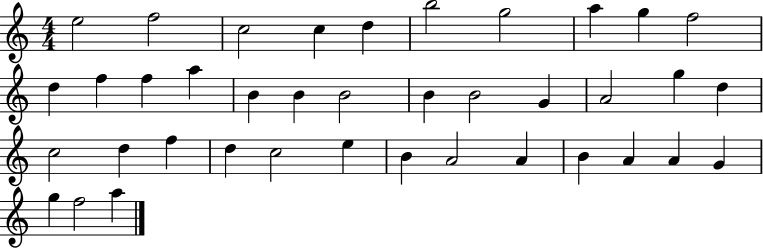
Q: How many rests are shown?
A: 0